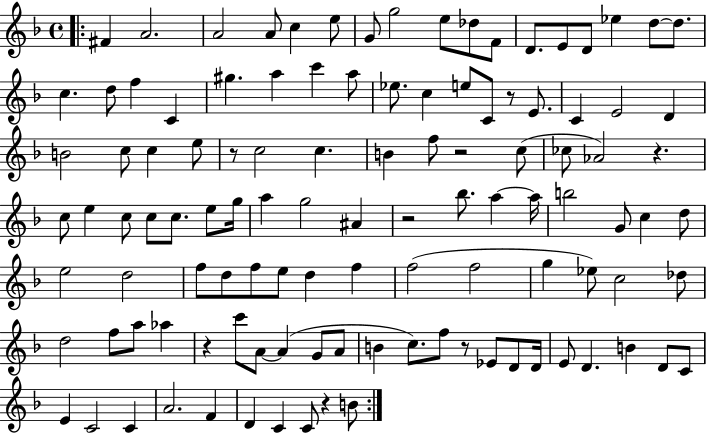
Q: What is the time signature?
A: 4/4